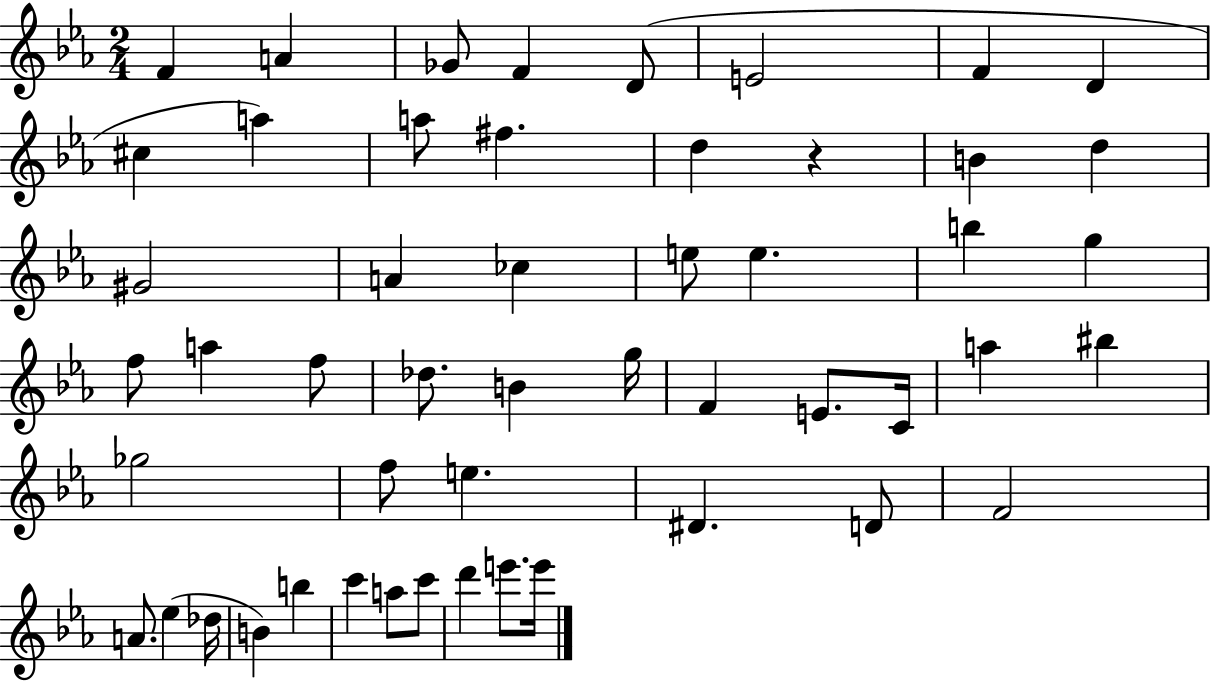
F4/q A4/q Gb4/e F4/q D4/e E4/h F4/q D4/q C#5/q A5/q A5/e F#5/q. D5/q R/q B4/q D5/q G#4/h A4/q Cb5/q E5/e E5/q. B5/q G5/q F5/e A5/q F5/e Db5/e. B4/q G5/s F4/q E4/e. C4/s A5/q B#5/q Gb5/h F5/e E5/q. D#4/q. D4/e F4/h A4/e. Eb5/q Db5/s B4/q B5/q C6/q A5/e C6/e D6/q E6/e. E6/s